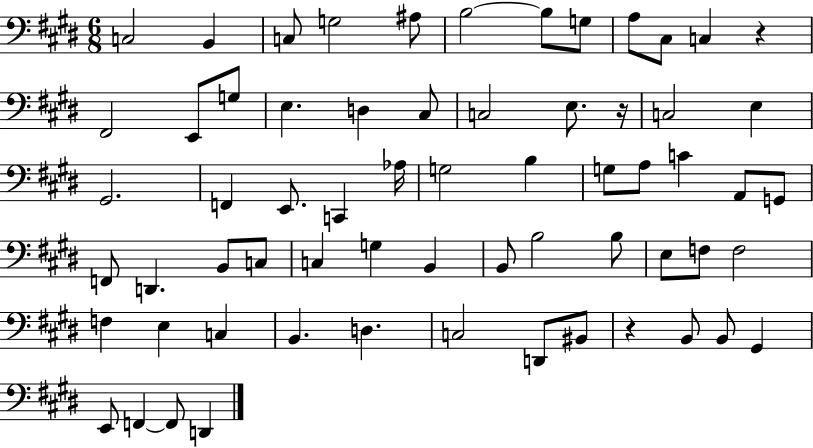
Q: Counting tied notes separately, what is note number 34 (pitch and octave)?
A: F2